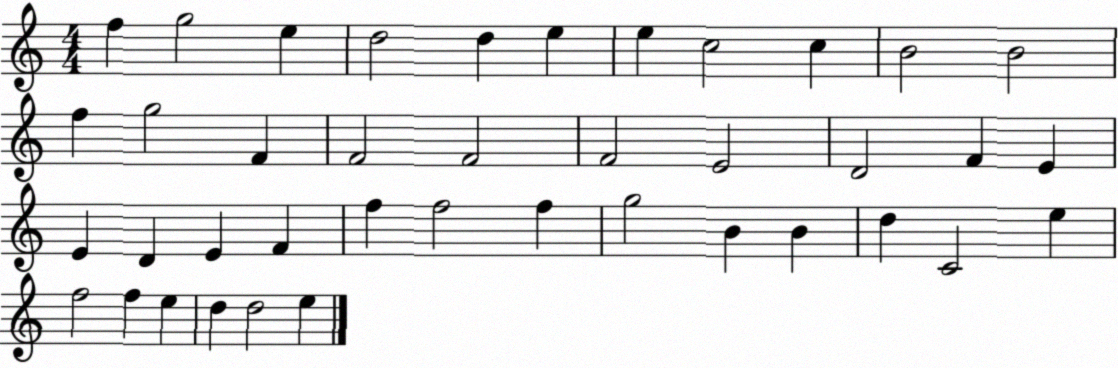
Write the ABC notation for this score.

X:1
T:
M:4/4
L:1/8
K:C
f2 g4 e2 | d4 d2 e2 | e2 c4 c2 | B4 B4 |
f2 g4 F2 | F4 F4 | F4 E4 | D4 F2 E2 |
E2 D2 E2 F2 | f2 f4 f2 | g4 B2 B2 | d2 C4 e2 |
f4 f2 e2 | d2 d4 e2 |]